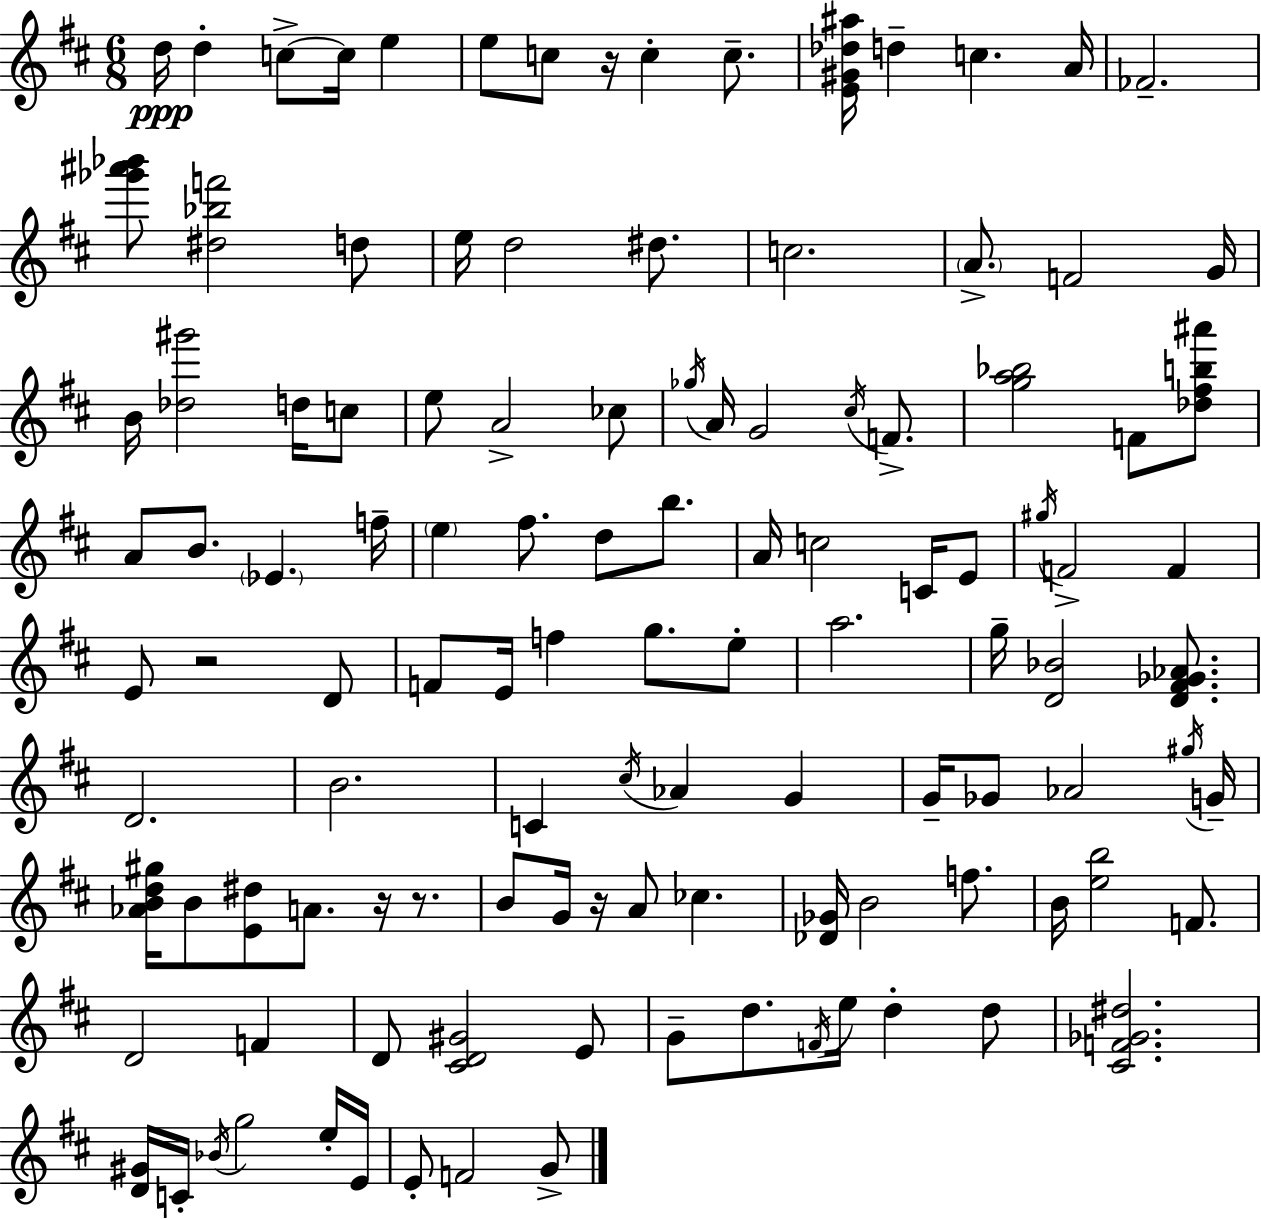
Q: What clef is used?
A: treble